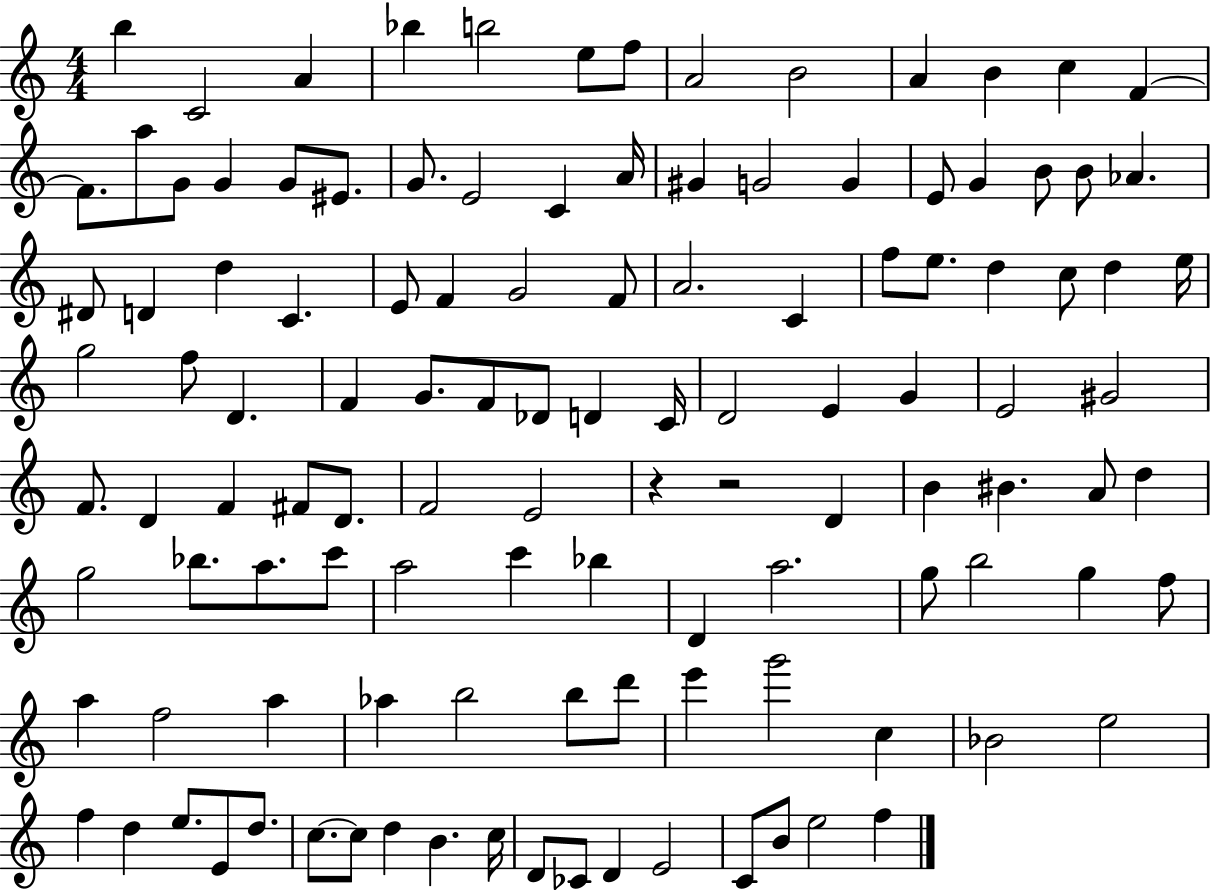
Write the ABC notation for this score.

X:1
T:
M:4/4
L:1/8
K:C
b2 C4 A2 | _b2 =b4 e f | A4 B4 | A2 B2 c2 F2- |
F3/2 a G G2 G ^E3/2 | G3/2 E4 C2 A/2 | ^G2 =G4 =G2 | E G2 B B _A3 |
^D =D2 =d2 C3 | E F2 G4 F | A6 C2 | f e3/2 d2 c d2 e/2 |
g4 f D3 | F2 G3/2 F _D =D2 C/2 | D4 E2 G2 | E4 ^G4 |
F3/2 D2 F2 ^F D3/2 | F4 E4 | z2 z4 D2 | B2 ^B3 A d2 |
g4 _b3/2 a3/2 c' | a4 c'2 _b2 | D2 a6 | g b4 g2 f |
a2 f4 a2 | _a2 b4 b d' | e'2 g'4 c2 | _B4 e4 |
f2 d2 e3/2 E d3/2 | c3/2- c d2 B3 c/2 | D _C D2 E4 | C B e4 f2 |]